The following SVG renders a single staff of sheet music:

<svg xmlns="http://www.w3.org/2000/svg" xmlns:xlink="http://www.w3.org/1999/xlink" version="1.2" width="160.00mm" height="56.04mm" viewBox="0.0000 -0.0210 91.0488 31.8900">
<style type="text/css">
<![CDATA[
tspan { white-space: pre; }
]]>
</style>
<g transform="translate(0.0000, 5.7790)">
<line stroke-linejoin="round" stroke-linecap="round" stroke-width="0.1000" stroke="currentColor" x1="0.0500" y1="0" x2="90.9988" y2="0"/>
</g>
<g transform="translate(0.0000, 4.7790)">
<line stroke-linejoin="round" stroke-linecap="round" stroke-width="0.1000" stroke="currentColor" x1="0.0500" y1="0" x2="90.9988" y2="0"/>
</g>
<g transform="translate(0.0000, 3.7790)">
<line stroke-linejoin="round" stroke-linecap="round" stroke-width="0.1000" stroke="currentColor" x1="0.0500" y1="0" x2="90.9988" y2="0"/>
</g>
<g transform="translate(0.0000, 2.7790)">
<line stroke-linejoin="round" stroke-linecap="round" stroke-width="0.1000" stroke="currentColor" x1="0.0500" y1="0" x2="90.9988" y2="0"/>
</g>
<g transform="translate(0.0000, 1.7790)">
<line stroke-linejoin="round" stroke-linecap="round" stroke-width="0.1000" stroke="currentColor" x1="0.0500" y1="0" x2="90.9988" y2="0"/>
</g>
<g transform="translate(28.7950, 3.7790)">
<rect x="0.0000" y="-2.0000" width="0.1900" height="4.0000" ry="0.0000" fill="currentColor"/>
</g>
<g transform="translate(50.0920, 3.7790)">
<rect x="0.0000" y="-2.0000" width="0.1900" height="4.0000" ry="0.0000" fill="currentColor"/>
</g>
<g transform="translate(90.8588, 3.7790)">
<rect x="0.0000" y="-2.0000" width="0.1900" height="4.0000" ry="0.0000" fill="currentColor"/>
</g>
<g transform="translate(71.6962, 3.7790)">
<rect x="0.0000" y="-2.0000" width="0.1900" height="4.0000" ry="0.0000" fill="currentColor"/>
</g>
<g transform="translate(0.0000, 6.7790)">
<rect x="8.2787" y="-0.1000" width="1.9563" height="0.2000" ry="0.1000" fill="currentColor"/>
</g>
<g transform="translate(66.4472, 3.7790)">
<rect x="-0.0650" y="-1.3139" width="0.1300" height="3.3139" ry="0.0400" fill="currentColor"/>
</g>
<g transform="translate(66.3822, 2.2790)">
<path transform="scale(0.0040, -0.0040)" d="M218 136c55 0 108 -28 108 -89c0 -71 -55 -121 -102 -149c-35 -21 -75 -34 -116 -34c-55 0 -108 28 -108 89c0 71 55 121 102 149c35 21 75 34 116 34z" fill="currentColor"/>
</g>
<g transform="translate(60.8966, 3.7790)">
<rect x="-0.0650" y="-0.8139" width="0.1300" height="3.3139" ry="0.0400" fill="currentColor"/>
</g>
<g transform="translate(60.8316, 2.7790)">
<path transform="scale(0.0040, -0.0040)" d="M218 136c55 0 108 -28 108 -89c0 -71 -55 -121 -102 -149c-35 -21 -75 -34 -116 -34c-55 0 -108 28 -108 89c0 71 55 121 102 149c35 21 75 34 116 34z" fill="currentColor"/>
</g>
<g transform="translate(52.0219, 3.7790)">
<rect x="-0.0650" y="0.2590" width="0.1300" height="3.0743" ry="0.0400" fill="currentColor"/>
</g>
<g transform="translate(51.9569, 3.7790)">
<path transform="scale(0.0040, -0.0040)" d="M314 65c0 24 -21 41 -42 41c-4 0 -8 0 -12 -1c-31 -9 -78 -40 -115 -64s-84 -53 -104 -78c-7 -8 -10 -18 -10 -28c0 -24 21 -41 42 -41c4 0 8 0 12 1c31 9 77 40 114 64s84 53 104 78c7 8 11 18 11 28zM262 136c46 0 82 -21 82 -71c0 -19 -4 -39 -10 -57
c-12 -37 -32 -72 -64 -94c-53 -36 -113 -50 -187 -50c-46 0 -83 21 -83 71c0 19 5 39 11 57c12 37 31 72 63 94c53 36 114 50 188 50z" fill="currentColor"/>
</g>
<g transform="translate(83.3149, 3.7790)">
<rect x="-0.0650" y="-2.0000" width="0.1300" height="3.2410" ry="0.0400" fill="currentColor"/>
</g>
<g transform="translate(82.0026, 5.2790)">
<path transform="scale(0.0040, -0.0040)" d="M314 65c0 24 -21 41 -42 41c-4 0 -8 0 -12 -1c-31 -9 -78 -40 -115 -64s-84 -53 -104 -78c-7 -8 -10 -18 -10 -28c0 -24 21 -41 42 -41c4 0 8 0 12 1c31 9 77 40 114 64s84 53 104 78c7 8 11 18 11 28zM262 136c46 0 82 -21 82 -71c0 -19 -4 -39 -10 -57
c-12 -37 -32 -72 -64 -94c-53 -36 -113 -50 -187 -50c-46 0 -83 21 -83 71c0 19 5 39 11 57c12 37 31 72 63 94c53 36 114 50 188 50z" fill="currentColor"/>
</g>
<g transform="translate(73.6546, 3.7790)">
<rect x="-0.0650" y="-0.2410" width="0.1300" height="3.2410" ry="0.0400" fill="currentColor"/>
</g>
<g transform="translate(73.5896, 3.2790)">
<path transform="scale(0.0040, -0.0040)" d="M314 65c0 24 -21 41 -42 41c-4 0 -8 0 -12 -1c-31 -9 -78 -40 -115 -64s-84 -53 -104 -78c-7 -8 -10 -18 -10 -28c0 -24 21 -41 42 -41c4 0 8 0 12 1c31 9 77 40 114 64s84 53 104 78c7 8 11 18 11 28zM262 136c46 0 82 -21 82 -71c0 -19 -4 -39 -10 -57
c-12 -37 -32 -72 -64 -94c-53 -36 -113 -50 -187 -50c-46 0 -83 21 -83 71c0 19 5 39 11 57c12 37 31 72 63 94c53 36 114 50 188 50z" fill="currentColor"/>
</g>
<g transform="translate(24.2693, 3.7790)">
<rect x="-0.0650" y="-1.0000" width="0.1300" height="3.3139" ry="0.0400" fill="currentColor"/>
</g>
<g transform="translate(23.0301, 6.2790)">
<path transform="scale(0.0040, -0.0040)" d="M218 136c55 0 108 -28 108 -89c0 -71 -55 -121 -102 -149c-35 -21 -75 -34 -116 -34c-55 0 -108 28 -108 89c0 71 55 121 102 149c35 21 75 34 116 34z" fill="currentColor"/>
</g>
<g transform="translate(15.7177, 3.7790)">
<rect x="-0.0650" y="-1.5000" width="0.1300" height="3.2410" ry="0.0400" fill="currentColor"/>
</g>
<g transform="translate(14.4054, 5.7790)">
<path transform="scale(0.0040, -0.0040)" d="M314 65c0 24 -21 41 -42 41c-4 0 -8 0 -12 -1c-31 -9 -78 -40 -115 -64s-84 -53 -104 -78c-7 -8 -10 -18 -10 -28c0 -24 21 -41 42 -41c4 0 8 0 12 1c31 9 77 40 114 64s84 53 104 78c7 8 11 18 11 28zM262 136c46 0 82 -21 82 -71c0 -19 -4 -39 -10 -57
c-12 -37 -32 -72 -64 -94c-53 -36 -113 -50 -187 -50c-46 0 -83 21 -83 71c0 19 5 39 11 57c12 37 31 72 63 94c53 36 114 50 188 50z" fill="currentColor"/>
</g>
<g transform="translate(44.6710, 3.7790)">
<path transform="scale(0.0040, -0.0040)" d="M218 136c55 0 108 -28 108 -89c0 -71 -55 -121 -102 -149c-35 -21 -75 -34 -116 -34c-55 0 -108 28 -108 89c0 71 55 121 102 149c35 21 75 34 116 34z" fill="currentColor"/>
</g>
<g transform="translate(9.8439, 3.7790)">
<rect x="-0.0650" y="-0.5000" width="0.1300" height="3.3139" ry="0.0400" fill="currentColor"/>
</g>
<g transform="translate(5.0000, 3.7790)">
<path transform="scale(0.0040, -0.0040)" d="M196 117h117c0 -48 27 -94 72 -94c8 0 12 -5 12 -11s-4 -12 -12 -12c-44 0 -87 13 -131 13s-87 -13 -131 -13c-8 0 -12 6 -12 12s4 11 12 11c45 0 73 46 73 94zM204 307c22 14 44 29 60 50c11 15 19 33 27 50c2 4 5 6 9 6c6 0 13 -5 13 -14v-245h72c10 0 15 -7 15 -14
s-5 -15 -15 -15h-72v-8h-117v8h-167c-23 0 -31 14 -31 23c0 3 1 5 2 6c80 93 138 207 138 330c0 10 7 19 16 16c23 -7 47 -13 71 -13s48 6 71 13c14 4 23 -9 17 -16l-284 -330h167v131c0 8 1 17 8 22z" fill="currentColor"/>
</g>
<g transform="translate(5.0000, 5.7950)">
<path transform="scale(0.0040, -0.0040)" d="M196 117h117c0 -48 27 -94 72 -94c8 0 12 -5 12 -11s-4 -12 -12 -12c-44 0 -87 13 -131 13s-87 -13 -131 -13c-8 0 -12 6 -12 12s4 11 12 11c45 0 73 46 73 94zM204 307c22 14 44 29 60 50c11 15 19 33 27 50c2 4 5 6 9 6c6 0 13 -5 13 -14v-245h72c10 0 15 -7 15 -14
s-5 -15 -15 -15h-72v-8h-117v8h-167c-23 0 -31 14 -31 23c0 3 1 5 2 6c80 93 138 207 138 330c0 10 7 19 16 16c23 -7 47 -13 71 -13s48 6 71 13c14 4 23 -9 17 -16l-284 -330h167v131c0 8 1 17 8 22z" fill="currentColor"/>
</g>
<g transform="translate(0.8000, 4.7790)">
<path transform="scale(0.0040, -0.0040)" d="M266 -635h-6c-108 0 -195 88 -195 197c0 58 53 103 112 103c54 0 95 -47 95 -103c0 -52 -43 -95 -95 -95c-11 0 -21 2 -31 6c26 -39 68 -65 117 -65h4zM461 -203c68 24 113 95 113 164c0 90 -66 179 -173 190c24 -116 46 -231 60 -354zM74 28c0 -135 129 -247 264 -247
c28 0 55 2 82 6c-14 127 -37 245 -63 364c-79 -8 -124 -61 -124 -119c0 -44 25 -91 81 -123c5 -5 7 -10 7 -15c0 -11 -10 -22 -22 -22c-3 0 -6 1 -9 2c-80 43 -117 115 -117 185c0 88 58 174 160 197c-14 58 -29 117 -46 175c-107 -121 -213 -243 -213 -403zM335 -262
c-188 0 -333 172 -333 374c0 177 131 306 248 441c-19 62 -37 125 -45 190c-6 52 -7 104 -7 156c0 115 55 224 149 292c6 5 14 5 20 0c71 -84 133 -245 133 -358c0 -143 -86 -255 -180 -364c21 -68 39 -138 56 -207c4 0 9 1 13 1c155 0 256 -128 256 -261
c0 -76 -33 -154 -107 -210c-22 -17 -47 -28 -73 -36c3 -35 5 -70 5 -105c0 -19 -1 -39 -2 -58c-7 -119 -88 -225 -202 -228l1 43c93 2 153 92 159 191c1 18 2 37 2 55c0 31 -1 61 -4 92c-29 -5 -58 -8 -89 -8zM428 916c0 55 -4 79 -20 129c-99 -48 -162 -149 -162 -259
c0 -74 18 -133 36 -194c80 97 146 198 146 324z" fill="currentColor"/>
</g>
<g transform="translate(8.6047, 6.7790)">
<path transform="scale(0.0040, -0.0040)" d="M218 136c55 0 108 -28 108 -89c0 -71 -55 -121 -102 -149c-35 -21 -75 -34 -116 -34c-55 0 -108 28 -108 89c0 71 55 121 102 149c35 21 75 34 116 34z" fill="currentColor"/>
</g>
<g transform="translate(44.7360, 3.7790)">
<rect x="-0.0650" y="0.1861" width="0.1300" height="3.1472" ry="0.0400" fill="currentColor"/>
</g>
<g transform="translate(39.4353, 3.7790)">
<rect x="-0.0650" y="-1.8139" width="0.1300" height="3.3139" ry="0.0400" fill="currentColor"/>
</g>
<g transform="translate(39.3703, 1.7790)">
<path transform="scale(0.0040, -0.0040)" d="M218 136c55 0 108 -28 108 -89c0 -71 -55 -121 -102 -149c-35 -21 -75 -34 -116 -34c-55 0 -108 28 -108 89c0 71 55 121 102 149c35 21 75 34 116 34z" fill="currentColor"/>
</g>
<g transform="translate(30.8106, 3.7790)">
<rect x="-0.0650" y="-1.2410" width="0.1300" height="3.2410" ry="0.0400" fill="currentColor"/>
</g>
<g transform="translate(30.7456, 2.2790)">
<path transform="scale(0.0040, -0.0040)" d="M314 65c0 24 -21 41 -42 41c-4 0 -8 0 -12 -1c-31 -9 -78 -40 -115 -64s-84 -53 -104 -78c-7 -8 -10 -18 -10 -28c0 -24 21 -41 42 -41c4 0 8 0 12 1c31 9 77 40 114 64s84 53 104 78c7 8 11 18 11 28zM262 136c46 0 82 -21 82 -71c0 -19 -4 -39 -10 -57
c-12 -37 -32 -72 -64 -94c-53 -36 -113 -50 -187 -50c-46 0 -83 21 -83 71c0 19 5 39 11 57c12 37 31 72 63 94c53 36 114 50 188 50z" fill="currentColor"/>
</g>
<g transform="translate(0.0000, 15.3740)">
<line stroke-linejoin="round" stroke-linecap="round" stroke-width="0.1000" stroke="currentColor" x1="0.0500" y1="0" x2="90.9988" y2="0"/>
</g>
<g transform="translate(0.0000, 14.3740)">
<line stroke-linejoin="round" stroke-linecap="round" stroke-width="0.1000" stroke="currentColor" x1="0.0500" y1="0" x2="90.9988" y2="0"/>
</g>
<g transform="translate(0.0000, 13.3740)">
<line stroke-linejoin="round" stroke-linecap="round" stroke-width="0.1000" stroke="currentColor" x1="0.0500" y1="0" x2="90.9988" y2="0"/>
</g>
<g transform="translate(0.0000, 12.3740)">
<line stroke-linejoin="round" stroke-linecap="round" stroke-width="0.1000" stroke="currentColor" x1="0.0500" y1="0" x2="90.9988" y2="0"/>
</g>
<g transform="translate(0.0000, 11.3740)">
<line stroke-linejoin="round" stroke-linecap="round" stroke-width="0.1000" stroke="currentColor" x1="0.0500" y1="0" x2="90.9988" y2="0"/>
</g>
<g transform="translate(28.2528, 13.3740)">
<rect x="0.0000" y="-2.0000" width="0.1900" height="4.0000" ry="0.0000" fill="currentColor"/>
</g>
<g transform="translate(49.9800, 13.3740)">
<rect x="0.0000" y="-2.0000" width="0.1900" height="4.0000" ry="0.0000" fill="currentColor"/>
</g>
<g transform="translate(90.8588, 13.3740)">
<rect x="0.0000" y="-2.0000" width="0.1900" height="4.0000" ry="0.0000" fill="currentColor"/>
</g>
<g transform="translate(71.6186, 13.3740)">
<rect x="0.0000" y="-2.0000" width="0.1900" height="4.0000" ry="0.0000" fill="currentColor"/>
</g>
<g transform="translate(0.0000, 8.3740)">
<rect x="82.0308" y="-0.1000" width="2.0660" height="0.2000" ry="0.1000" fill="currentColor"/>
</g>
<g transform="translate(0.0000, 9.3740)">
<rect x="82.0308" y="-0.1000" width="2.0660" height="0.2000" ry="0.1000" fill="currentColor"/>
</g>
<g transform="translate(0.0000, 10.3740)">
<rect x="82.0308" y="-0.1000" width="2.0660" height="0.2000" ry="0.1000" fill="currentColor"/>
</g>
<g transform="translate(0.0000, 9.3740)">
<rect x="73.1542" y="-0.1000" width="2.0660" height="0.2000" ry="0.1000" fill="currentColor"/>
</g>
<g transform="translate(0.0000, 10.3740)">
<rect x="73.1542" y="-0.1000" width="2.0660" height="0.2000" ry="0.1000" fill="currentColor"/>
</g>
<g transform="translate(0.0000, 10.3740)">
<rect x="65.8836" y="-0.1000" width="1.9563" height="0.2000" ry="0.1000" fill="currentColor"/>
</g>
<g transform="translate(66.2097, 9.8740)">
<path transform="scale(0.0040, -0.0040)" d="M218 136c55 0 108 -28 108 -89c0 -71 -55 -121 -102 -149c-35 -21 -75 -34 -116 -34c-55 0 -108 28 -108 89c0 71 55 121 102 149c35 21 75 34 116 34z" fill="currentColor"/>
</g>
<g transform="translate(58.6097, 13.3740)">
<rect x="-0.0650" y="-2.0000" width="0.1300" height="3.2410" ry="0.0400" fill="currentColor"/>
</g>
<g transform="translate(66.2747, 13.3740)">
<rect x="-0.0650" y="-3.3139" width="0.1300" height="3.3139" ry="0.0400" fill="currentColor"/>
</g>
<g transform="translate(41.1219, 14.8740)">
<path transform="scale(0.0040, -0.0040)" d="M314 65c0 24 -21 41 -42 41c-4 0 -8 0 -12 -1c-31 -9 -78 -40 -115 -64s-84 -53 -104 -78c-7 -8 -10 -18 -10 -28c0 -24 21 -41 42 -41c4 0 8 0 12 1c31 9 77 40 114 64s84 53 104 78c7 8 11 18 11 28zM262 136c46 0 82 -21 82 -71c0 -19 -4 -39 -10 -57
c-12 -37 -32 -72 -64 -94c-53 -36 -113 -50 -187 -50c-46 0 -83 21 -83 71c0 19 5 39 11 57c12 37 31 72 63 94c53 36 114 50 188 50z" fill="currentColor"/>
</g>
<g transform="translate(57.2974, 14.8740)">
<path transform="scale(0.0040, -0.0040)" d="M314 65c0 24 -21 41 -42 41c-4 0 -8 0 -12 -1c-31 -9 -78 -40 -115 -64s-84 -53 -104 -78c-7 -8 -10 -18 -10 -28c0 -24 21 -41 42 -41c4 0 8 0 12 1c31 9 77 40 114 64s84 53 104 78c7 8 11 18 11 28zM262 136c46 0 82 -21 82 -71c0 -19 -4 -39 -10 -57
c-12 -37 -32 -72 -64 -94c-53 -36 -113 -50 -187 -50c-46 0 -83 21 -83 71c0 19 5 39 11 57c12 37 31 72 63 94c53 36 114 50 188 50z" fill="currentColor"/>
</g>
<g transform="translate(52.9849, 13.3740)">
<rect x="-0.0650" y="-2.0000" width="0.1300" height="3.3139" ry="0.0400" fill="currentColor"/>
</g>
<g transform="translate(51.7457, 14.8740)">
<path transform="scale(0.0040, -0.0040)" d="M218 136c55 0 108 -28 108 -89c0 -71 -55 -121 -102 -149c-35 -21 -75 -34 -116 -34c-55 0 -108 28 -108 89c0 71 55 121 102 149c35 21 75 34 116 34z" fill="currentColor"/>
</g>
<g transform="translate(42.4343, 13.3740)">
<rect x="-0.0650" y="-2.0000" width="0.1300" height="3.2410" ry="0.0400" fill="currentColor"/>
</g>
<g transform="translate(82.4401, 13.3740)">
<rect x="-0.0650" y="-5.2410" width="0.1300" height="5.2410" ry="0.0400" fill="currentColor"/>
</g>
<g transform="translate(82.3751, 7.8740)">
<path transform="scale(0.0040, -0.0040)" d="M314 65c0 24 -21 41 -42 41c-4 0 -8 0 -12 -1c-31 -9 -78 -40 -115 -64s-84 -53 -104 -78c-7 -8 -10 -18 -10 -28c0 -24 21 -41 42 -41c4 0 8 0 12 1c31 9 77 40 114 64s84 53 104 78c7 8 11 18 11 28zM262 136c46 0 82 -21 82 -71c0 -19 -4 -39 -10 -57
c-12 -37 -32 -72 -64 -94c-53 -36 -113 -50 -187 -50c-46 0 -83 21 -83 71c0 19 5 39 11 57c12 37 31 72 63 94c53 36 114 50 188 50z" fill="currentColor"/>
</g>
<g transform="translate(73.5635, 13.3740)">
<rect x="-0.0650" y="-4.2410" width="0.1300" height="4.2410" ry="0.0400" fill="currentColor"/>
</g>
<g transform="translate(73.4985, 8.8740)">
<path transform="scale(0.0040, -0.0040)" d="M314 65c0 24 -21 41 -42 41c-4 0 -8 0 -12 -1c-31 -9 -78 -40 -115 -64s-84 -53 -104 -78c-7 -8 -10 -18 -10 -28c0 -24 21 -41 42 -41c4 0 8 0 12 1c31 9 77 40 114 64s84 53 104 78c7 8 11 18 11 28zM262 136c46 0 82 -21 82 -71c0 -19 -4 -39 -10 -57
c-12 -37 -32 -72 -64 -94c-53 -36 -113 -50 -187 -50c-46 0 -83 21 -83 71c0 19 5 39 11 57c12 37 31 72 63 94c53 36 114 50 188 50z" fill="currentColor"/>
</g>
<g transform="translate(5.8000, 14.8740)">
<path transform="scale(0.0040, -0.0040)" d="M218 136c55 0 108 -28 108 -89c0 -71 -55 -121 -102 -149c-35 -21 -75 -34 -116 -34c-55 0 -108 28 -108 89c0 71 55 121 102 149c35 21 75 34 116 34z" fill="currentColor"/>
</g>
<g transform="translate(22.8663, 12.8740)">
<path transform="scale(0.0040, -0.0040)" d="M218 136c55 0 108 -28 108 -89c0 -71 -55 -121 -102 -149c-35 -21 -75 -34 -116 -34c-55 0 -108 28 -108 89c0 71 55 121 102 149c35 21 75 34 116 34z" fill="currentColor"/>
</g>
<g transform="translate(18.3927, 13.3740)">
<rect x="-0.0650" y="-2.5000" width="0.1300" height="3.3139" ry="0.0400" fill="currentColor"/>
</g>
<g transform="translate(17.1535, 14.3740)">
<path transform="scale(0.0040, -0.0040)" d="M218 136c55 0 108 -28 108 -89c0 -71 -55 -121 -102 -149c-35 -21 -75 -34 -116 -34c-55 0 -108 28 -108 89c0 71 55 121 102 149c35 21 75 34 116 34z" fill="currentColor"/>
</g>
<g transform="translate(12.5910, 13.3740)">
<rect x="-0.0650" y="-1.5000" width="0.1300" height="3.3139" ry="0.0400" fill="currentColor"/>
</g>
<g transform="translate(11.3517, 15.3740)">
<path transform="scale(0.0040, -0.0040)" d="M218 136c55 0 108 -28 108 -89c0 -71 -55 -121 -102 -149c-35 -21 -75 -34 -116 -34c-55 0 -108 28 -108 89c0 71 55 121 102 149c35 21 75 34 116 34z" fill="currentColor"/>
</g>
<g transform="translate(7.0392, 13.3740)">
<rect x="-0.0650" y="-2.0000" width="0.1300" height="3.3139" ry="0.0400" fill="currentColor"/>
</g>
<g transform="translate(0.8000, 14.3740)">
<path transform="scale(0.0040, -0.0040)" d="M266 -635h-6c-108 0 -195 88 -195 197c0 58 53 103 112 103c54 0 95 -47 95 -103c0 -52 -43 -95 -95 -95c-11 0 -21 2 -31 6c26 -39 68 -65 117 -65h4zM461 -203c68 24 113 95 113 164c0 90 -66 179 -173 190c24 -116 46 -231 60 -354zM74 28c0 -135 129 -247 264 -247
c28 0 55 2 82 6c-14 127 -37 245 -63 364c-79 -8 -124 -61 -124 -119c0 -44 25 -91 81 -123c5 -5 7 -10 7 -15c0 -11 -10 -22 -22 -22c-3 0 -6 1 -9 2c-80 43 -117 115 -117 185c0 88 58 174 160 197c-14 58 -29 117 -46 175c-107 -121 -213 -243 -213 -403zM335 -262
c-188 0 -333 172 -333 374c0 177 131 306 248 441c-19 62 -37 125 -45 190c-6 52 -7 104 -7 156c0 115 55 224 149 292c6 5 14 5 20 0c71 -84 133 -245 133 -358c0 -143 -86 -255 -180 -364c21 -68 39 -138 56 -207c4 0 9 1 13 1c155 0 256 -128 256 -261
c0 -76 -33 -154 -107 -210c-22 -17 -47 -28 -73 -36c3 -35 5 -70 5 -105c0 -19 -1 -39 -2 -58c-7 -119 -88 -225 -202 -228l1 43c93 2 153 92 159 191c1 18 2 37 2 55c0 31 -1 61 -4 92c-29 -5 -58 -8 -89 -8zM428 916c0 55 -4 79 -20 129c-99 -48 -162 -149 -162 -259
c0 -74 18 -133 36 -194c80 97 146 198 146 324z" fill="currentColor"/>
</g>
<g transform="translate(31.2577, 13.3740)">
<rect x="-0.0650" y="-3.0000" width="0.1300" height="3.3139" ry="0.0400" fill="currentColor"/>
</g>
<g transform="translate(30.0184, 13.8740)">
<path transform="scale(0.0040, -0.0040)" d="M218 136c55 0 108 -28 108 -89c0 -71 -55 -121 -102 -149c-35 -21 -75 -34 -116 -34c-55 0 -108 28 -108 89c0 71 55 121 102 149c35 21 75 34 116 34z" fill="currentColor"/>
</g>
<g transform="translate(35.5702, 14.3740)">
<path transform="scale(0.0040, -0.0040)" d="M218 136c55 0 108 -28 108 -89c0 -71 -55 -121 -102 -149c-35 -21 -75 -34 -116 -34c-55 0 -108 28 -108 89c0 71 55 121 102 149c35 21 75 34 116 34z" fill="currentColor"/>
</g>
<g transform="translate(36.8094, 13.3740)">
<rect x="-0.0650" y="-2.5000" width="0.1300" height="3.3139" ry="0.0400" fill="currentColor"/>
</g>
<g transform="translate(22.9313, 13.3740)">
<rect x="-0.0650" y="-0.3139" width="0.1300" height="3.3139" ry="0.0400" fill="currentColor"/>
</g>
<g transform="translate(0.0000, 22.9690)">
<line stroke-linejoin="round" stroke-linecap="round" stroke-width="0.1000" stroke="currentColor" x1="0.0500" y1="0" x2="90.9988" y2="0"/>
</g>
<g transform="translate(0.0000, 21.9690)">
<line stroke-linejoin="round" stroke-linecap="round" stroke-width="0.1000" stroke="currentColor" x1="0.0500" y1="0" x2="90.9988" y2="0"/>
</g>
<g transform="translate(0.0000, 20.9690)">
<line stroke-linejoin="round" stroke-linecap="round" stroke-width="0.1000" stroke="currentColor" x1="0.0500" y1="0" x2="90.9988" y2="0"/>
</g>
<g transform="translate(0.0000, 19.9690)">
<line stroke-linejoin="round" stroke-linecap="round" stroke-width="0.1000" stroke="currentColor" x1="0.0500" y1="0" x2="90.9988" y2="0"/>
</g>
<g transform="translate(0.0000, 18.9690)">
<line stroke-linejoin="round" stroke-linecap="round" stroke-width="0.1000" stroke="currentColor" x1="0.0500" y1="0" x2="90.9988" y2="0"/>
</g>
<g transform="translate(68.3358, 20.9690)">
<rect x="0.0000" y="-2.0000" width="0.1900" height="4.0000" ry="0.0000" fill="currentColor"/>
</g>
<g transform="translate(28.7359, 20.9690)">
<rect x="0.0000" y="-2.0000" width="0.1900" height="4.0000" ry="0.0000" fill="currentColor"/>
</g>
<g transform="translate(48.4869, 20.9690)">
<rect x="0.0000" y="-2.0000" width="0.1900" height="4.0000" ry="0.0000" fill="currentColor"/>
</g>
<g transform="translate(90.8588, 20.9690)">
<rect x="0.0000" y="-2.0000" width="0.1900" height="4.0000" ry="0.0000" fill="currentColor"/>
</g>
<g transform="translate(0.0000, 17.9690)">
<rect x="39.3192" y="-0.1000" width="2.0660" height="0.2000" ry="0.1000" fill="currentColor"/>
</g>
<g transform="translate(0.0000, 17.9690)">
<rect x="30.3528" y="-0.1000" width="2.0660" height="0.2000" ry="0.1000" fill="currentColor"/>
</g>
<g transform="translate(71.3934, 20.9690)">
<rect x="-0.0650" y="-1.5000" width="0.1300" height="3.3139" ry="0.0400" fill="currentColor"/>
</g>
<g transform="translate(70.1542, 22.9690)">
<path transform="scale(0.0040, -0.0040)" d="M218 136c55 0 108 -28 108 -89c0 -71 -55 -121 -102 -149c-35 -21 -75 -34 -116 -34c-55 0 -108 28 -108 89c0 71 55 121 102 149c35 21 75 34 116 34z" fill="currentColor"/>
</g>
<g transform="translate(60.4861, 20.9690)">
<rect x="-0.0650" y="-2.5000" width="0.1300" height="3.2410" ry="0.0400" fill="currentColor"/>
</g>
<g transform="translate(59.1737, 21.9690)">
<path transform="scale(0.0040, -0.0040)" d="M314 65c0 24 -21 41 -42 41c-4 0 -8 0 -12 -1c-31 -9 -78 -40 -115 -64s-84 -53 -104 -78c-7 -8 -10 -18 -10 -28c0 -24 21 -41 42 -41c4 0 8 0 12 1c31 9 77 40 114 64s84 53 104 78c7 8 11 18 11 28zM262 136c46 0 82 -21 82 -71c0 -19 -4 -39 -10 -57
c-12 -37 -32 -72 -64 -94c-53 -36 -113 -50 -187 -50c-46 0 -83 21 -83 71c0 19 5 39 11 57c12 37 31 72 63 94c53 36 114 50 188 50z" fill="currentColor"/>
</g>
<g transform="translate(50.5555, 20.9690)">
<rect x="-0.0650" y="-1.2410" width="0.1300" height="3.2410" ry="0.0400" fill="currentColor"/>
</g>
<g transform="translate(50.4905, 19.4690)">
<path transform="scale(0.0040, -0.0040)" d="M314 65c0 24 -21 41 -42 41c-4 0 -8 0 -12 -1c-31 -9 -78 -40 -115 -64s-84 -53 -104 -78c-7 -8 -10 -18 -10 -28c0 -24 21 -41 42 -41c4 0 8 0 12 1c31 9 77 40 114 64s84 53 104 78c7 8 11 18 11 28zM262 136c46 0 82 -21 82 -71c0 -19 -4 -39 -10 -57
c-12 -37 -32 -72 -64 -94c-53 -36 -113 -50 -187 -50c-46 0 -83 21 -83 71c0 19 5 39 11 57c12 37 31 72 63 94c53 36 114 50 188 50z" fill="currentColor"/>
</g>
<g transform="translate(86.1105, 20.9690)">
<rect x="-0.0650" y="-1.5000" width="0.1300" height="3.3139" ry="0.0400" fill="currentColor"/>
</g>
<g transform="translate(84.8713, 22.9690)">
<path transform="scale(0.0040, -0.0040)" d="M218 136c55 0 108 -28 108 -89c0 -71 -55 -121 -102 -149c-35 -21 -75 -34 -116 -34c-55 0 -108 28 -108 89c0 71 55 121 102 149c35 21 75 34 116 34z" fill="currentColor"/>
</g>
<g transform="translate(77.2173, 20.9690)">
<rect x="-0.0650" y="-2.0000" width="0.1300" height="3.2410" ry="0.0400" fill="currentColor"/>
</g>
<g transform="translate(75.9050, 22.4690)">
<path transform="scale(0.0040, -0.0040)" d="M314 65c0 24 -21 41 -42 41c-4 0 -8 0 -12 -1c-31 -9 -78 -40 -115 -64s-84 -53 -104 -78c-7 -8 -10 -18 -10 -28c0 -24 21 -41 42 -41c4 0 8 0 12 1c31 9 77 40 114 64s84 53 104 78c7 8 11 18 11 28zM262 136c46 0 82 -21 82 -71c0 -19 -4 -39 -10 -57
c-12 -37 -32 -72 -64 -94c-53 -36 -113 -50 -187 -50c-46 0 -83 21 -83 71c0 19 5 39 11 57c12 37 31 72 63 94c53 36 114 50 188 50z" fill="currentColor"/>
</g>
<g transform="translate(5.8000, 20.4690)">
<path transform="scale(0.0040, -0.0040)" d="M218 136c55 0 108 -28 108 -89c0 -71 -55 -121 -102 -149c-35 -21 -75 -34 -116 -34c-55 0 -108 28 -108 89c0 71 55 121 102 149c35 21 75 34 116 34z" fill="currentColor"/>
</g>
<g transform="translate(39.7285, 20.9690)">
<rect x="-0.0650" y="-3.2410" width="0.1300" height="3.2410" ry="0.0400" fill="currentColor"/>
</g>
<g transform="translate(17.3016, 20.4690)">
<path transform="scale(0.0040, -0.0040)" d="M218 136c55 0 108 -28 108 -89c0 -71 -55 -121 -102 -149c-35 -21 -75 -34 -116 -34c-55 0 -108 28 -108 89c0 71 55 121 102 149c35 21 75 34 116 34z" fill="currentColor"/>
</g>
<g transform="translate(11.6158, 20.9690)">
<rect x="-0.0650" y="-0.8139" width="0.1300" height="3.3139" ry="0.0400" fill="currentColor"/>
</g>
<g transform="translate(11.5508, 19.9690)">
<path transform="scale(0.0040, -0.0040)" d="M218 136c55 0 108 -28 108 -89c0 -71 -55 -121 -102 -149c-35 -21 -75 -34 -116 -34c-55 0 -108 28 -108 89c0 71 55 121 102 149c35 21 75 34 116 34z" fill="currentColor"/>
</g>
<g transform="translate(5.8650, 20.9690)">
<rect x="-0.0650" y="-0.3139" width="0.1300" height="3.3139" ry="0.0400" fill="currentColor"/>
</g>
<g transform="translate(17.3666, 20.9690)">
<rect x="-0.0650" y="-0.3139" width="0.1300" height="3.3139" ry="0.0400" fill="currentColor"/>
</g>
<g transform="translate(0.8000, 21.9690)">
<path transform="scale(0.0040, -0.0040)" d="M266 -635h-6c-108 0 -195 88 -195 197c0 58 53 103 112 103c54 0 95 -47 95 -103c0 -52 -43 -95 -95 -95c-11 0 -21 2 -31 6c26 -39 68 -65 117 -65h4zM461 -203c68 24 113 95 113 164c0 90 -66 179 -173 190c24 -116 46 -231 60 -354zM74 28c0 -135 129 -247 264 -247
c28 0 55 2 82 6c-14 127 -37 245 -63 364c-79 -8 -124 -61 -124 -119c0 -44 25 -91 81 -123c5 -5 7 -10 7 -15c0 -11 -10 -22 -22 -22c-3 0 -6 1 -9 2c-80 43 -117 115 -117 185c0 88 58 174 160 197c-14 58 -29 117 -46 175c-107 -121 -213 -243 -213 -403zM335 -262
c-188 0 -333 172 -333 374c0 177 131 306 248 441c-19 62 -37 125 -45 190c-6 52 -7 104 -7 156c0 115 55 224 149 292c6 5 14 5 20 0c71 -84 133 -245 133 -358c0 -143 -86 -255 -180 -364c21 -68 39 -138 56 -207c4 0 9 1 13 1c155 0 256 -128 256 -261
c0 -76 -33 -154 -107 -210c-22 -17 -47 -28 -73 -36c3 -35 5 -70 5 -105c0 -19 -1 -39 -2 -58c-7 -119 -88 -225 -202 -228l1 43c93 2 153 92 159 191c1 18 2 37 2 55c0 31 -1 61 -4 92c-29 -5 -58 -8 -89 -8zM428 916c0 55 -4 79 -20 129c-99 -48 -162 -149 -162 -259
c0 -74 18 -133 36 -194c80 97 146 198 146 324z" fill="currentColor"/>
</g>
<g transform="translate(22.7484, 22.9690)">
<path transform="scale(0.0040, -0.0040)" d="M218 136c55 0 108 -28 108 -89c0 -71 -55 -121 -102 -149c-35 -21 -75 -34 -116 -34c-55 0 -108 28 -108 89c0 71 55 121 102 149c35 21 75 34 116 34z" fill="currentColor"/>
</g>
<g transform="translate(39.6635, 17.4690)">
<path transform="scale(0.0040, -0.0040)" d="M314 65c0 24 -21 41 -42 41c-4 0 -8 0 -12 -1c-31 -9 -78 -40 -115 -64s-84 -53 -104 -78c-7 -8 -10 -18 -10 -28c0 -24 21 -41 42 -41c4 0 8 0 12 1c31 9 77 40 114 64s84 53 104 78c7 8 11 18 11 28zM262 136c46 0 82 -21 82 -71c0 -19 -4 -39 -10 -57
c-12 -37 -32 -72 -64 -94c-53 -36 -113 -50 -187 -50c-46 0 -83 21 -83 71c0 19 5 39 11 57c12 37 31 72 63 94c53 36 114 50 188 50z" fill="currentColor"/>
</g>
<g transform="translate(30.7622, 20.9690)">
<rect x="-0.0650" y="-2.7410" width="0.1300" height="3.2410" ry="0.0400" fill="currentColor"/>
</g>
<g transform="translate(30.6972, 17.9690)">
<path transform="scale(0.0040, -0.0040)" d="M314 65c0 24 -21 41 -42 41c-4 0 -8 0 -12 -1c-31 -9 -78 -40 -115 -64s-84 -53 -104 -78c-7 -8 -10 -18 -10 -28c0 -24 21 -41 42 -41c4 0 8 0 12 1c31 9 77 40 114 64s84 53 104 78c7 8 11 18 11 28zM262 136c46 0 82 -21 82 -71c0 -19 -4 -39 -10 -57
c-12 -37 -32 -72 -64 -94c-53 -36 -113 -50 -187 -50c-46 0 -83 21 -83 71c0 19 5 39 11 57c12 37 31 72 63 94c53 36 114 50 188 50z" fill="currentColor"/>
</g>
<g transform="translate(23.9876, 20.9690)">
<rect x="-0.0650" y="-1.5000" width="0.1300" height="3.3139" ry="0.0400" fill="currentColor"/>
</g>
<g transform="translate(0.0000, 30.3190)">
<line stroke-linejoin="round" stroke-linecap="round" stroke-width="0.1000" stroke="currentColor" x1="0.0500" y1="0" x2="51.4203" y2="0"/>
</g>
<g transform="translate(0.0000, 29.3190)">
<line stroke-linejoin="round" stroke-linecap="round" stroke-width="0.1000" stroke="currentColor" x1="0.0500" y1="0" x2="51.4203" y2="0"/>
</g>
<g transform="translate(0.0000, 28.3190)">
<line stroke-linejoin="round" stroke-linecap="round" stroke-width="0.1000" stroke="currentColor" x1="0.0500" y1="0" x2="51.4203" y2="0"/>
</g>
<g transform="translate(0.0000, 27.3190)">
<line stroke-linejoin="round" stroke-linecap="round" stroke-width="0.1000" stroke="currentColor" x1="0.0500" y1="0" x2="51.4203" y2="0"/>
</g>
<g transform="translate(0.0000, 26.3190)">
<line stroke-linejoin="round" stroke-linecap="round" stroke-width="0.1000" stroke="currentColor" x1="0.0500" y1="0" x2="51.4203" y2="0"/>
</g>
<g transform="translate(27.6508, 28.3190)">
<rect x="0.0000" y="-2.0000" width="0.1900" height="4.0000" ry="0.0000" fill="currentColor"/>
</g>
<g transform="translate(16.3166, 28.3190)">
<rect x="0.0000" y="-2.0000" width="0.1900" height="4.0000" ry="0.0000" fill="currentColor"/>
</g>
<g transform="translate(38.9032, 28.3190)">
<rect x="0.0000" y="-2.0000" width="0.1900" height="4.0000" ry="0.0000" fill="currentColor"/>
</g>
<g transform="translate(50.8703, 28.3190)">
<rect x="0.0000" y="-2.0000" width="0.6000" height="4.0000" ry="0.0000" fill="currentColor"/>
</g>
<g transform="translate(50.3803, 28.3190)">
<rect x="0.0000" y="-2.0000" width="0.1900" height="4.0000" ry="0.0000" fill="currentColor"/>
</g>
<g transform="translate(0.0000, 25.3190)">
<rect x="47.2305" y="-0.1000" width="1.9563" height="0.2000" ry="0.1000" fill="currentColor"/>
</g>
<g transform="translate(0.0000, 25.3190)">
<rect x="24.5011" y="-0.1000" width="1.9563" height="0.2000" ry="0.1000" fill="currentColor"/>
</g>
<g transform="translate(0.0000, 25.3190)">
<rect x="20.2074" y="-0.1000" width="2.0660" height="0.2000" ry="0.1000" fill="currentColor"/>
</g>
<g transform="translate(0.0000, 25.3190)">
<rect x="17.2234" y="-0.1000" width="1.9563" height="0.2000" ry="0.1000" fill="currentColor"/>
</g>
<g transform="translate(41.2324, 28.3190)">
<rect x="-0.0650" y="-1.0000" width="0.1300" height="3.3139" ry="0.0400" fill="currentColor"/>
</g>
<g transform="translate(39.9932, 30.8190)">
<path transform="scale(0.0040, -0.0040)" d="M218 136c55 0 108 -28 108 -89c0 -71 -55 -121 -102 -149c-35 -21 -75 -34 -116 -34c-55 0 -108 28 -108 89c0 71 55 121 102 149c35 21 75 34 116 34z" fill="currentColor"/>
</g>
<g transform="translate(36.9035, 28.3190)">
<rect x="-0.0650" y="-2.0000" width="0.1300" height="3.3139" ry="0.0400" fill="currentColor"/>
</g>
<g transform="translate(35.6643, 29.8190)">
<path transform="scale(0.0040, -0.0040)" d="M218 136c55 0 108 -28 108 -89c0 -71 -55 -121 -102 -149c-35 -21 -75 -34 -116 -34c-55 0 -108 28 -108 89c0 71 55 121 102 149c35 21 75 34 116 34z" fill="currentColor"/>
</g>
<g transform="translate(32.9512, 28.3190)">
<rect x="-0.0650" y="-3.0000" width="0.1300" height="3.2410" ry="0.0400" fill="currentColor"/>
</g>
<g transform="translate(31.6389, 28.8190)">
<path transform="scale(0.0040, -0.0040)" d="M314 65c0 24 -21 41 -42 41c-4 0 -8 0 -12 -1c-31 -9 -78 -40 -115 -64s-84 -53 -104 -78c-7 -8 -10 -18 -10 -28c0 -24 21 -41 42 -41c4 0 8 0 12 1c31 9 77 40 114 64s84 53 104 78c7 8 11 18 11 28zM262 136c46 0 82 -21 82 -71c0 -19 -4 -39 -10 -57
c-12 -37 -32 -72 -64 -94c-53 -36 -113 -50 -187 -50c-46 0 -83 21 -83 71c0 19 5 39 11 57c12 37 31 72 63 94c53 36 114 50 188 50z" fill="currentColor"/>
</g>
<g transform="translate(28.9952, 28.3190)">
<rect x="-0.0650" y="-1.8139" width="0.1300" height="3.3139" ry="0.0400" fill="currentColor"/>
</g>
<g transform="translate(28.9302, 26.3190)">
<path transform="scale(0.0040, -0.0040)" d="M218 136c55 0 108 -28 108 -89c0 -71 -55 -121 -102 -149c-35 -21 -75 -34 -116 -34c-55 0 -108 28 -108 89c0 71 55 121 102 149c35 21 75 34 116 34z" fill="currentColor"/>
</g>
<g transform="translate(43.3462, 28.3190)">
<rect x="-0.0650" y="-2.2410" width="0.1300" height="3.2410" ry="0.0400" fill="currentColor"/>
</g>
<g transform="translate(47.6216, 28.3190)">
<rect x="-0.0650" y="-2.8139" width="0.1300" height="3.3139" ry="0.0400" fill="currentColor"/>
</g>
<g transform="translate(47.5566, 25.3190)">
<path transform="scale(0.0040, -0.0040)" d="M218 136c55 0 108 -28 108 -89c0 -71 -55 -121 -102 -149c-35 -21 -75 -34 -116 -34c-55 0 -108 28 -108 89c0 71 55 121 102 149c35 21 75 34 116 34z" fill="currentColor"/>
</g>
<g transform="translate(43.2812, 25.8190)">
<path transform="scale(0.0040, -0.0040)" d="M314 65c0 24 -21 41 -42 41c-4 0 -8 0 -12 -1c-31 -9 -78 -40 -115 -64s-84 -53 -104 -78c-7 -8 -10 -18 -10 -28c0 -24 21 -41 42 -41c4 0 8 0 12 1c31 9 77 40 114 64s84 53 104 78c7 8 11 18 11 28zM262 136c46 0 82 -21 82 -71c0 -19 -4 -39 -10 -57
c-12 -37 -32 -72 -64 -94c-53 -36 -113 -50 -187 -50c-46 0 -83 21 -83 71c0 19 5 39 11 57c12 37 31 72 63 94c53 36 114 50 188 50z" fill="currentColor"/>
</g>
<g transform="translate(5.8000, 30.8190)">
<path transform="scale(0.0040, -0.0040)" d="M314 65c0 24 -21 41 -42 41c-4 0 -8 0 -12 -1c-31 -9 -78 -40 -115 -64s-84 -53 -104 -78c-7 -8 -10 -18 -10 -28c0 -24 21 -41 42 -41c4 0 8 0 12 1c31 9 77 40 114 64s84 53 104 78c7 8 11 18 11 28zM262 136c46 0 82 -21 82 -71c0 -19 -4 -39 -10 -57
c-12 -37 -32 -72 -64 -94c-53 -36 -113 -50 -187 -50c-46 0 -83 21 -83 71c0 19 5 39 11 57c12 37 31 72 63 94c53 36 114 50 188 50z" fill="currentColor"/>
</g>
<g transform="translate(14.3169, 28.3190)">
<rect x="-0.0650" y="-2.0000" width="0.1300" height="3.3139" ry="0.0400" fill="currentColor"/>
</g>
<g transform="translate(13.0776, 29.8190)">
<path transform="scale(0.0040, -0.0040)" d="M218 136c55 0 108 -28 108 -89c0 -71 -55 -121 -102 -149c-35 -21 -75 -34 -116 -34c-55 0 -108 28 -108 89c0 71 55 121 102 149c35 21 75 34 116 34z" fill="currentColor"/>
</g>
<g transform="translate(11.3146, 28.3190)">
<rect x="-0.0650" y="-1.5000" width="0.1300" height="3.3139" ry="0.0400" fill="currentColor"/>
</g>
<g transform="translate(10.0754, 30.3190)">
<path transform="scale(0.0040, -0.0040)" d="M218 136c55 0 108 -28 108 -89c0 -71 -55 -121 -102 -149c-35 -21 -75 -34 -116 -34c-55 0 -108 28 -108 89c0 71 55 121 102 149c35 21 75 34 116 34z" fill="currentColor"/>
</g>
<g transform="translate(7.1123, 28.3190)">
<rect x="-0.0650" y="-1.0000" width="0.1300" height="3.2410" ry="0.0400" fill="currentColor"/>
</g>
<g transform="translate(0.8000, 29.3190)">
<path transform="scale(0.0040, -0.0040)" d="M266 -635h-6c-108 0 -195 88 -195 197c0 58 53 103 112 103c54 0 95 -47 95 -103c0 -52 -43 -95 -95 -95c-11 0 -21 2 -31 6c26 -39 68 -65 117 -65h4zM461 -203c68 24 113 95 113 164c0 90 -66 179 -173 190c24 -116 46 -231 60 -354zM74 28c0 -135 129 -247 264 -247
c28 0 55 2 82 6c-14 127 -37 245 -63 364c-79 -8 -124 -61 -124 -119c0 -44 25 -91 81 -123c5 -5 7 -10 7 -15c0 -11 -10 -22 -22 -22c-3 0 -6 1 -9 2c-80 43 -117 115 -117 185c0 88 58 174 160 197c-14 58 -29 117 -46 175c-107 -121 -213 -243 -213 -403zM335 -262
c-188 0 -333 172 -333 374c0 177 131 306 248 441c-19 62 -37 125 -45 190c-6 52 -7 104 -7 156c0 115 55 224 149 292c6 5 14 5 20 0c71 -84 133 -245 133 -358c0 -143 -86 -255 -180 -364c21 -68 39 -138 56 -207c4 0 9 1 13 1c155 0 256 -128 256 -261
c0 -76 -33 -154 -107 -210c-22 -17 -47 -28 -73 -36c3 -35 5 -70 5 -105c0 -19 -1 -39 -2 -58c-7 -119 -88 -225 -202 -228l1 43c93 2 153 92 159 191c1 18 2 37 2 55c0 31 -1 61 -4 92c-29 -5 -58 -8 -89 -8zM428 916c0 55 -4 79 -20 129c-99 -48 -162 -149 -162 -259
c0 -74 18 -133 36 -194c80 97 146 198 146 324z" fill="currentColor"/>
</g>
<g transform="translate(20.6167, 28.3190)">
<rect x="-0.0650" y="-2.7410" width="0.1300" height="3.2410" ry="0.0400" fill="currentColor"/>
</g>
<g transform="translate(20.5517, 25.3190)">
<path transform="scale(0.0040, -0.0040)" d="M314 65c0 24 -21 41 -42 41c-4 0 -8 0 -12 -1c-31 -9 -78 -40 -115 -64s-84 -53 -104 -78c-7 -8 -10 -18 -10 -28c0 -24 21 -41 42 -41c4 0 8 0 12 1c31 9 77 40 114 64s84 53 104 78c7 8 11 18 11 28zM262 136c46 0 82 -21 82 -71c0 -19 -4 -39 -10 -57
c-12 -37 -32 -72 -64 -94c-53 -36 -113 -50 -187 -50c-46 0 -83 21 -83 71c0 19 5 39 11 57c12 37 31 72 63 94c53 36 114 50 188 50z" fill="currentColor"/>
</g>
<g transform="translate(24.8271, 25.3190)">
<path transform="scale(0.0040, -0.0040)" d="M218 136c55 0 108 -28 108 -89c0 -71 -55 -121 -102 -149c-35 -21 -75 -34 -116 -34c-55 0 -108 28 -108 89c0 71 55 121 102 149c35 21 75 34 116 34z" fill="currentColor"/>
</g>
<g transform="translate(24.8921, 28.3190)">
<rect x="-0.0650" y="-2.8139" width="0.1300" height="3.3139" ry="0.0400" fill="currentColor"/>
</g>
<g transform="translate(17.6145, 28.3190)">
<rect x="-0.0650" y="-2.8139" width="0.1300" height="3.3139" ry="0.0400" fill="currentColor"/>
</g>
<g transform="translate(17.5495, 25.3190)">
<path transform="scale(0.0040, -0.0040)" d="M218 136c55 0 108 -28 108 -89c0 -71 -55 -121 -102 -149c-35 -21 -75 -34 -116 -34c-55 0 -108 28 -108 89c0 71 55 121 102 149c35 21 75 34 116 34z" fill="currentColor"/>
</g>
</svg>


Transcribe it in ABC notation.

X:1
T:
M:4/4
L:1/8
K:C
C2 E4 D2 | e4 f2 B2 | B4 d2 e2 | c4 F4 |
F2 E2 G2 c2 | A2 G2 F4 | F2 F4 b2 | d'4 f'4 |
c2 d2 c2 E2 | a4 b4 | e4 G4 | E2 F4 E2 |
D4 E2 F2 | a2 a4 a2 | f2 A4 F2 | D2 g4 a2 |]